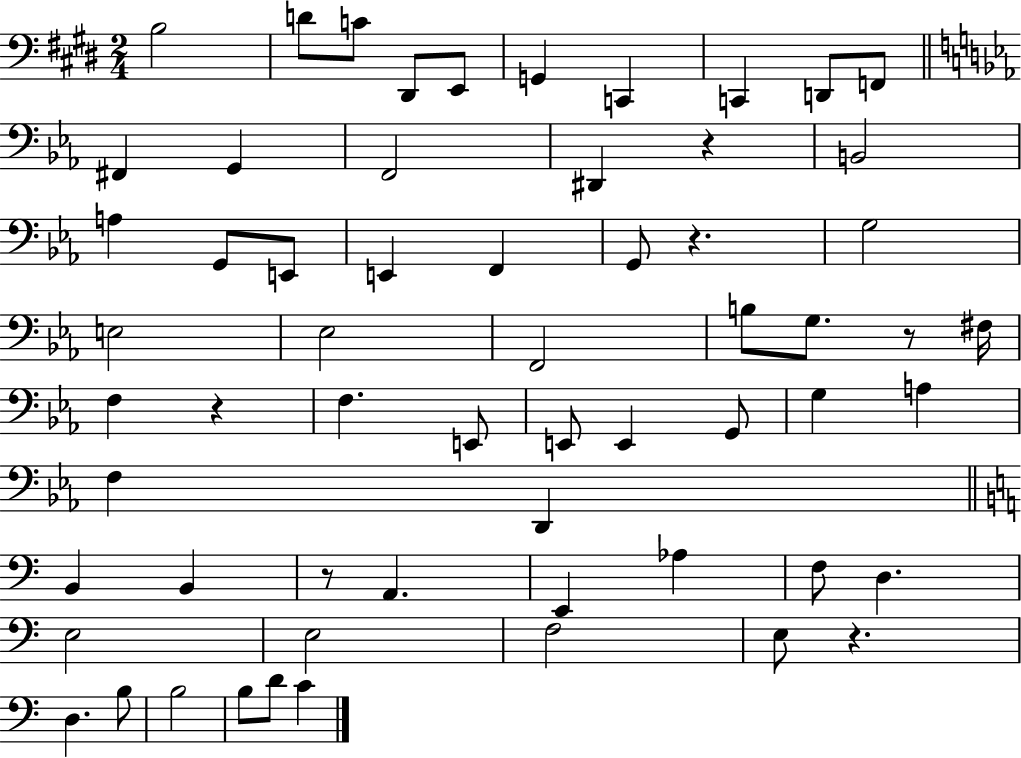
X:1
T:
M:2/4
L:1/8
K:E clef=bass
B,4 | =D =C ^D,, E,, | =G,,2 =C,,2 | =C,,2 =D,, =F,, ||
K:Eb clef=bass
^F,,2 G,,2 | F,,4 | ^D,,2 z2 | =B,,4 |
=A,2 G,, =E,, | =E,,2 F,,2 | G,, z3 | G,4 |
=E,4 | E,4 | F,,4 | =B, G,3/2 z ^F,/2 |
F,2 z2 | F,3 =E,, | =E,, =E,,2 G,, | G,2 =A,2 |
F,2 D,,2 ||
K:Am clef=bass
B,,2 B,,2 | z A,,3 | E,,2 _A,2 | F, D,3 |
E,4 | E,4 | F,4 | E, z3 |
D,3 B, | B,4 | B, D C2 |]